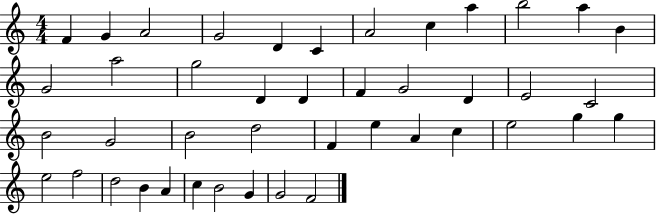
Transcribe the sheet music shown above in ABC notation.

X:1
T:
M:4/4
L:1/8
K:C
F2 G2 A4 | G4 D2 C2 | A4 c2 a2 | b4 a2 B2 |
G4 a4 | g4 D2 D2 | F2 G4 D2 | E4 C4 |
B4 G4 | B4 d4 | F2 e2 A2 c2 | e4 g2 g2 |
e4 f4 | d4 B2 A2 | c2 B4 G2 | G4 F4 |]